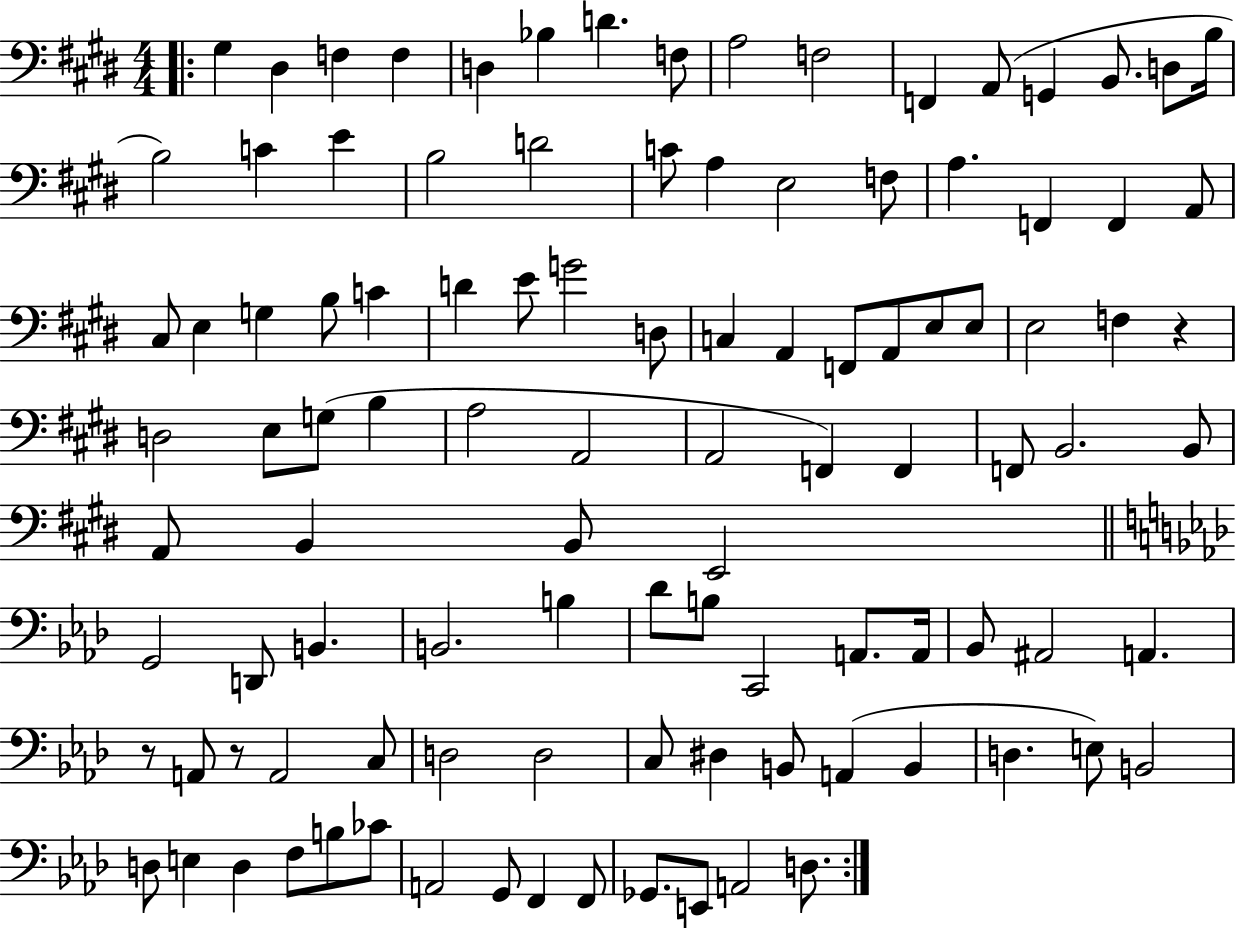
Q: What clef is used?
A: bass